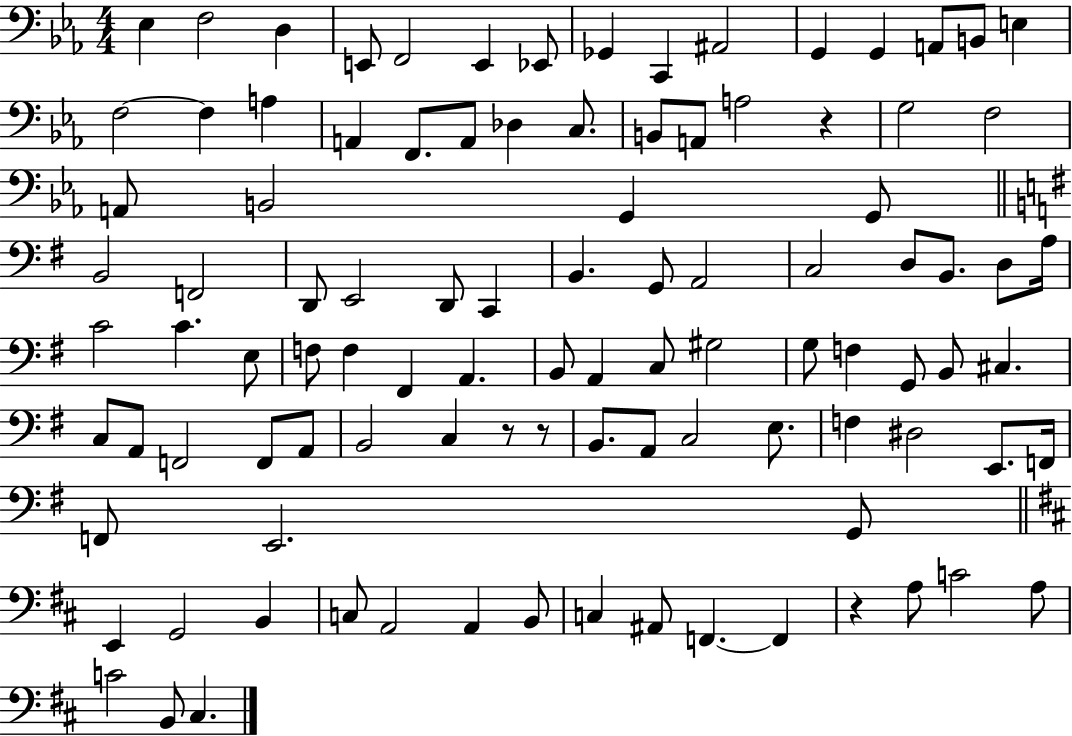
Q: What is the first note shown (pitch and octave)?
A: Eb3